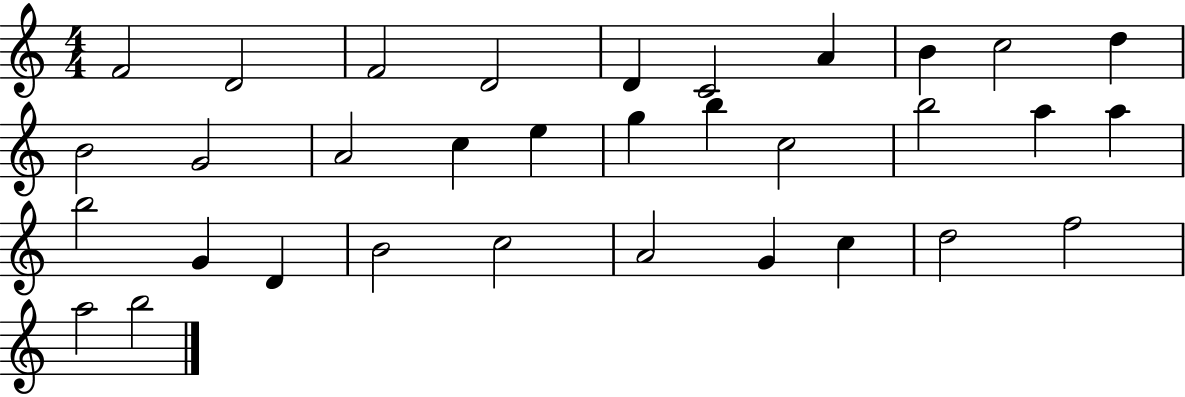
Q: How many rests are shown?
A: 0